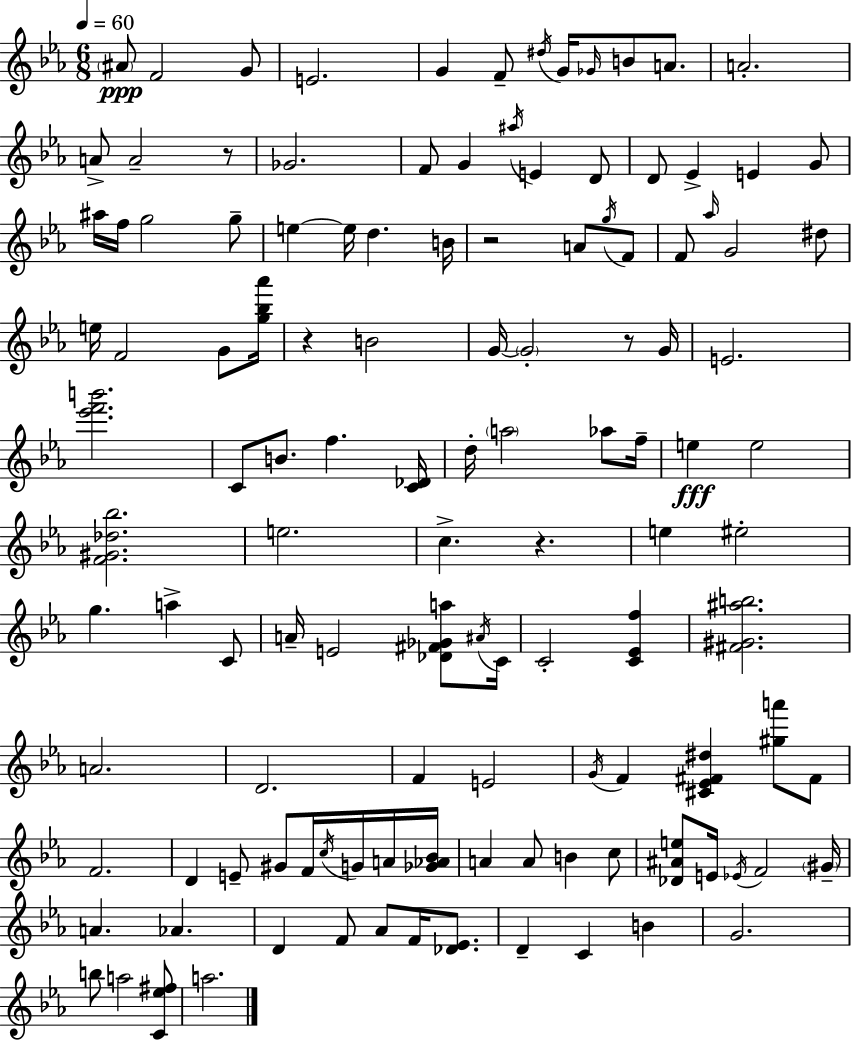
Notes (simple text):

A#4/e F4/h G4/e E4/h. G4/q F4/e {D#5/s} G4/s {Gb4/s} B4/e A4/e. A4/h. A4/e A4/h R/e Gb4/h. F4/e G4/q {A#5/s} E4/q D4/e D4/e Eb4/q E4/q G4/e A#5/s F5/s G5/h G5/e E5/q E5/s D5/q. B4/s R/h A4/e {G5/s} F4/e F4/e {Ab5/s} G4/h D#5/e E5/s F4/h G4/e [G5,Bb5,Ab6]/s R/q B4/h G4/s G4/h R/e G4/s E4/h. [Eb6,F6,B6]/h. C4/e B4/e. F5/q. [C4,Db4]/s D5/s A5/h Ab5/e F5/s E5/q E5/h [F4,G#4,Db5,Bb5]/h. E5/h. C5/q. R/q. E5/q E#5/h G5/q. A5/q C4/e A4/s E4/h [Db4,F#4,Gb4,A5]/e {A#4/s} C4/s C4/h [C4,Eb4,F5]/q [F#4,G#4,A#5,B5]/h. A4/h. D4/h. F4/q E4/h {G4/s} F4/q [C#4,Eb4,F#4,D#5]/q [G#5,A6]/e F#4/e F4/h. D4/q E4/e G#4/e F4/s {C5/s} G4/s A4/s [Gb4,Ab4,Bb4]/s A4/q A4/e B4/q C5/e [Db4,A#4,E5]/e E4/s {Eb4/s} F4/h G#4/s A4/q. Ab4/q. D4/q F4/e Ab4/e F4/s [Db4,Eb4]/e. D4/q C4/q B4/q G4/h. B5/e A5/h [C4,Eb5,F#5]/e A5/h.